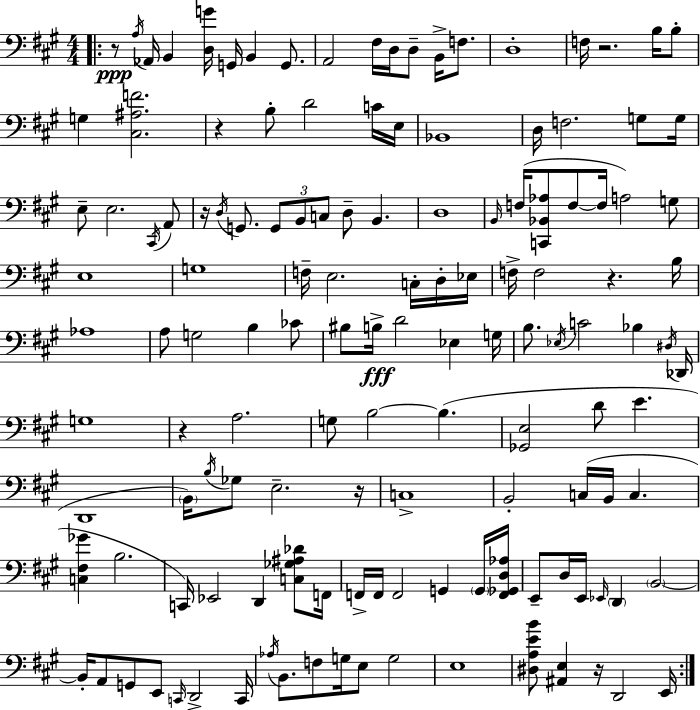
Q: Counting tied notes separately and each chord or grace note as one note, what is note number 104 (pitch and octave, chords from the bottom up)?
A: [F2,Gb2,D3,Ab3]